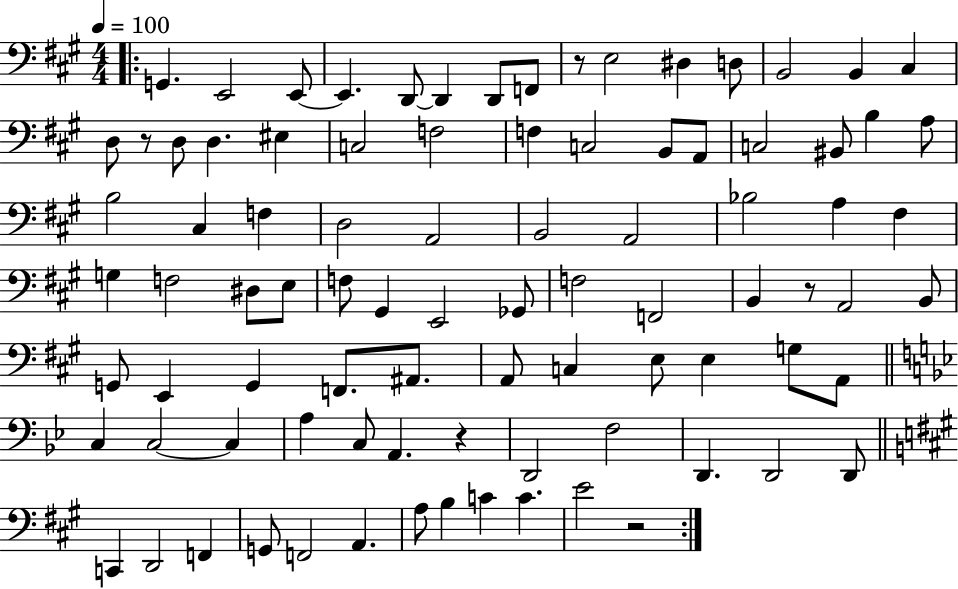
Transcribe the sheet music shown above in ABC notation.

X:1
T:
M:4/4
L:1/8
Q:1/4=100
K:A clef=bass
|: =G,,3 E,,4 E,,- | E,,3 D,,- D,,2 D,, =F,, | z E,4 ^D,2 =D, | B,,4 B,,2 C,2 |
D, z D, D,3 ^E,2 | =C,4 =F,4 | =F,2 =C,4 B,, A,, | =C,4 ^B,, =B,2 A, |
B,4 C,2 =F,2 | D,4 A,,4 | B,,4 A,,4 | _B,4 A,2 F,2 |
=G,2 =F,4 ^D, E, | =F, G,,2 E,,4 _G,, | =F,4 =F,,4 | B,,2 z A,,4 B,, |
=G,, E,,2 =G,,2 =F,,3/2 ^A,,3/2 | A,, =C,2 E, E,2 =G, A,, ||
K:Gm clef=bass
C,2 C,4- C,2 | A,2 C, A,,3 z2 | D,,4 F,4 | D,,3 D,,4 D,, ||
K:A clef=bass
=C,,2 D,,4 =F,,2 | =G,, =F,,4 A,,3 | A, B,2 =C2 =C3 | E4 z4 :|